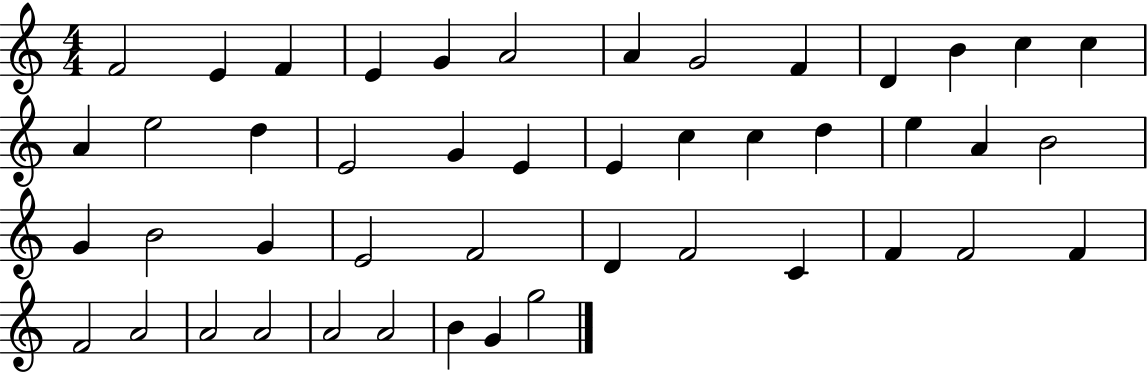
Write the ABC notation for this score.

X:1
T:
M:4/4
L:1/8
K:C
F4 E2 F2 | E2 G2 A4 | A2 G4 F2 | D2 B2 c2 c2 |
A2 e4 d2 | E4 G2 E2 | E2 c2 c2 d2 | e2 A2 B4 |
G2 B4 G2 | E4 F4 | D2 F4 C2 | F2 F4 F2 |
F4 A4 | A4 A4 | A4 A4 | B2 G2 g4 |]